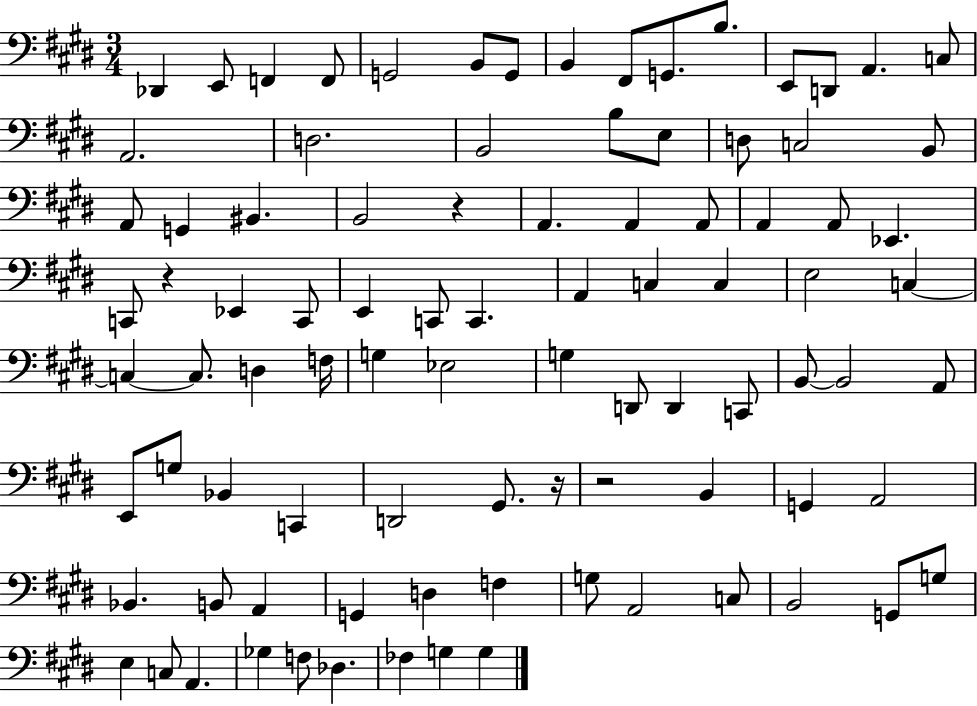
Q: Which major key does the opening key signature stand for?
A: E major